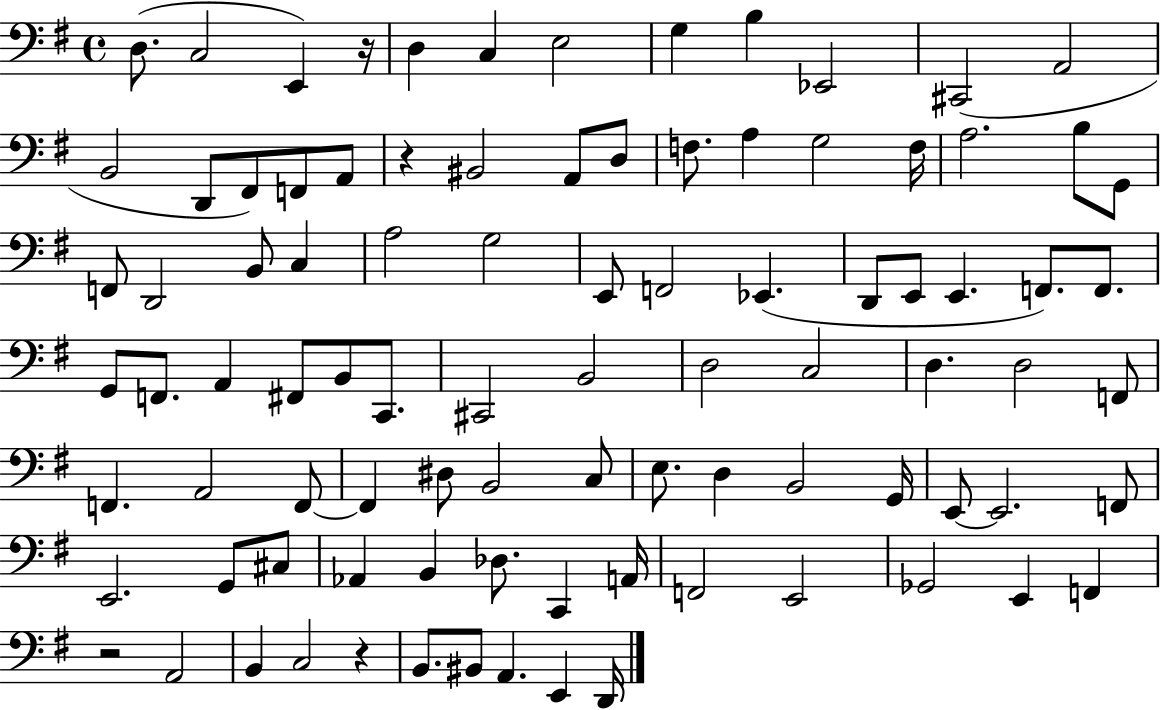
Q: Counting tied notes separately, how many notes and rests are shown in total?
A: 92